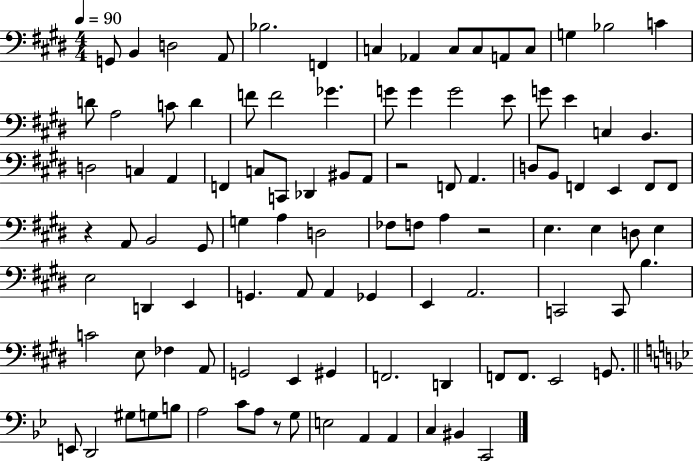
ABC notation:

X:1
T:
M:4/4
L:1/8
Q:1/4=90
K:E clef=bass
=G,, B,,2 =D,4 A,, | _B,6 =F,,2 | =C,2 _A,,2 =C, =C, =A,, =C, | =G,2 _B,4 =C2 |
=D A,4 =C =D2 | =F =F4 _G3 | =G =G2 =G4 E | =G E2 =C,2 B,,3 |
=D,4 =C,2 A,,2 | =F,,2 =C, =C,, _D,,2 ^B,, A,, | z4 =F,, A,,3 | =D, B,, =F,,2 E,,2 =F,, =F,, |
z2 A,, B,,4 G,, | =G,2 A,2 =D,4 | _F, =F, A,2 z4 | E,3 E,2 =D, E,2 |
E,4 =D,,2 E,,2 | =G,,3 A,, A,,2 _G,,2 | E,,2 A,,6 | =C,,4 =C,, B,3 |
=C4 E, _F,2 A,, | =G,,4 E,,2 ^G,,2 | =F,,6 =D,,2 | =F,, =F,,3/2 E,,4 =G,,3/2 ||
K:Bb clef=bass
=E,, D,,4 ^G, =G, =B, | A,4 C A, z G, | =E,4 A,,2 A,,2 | C,2 ^B,,2 C,,4 |]